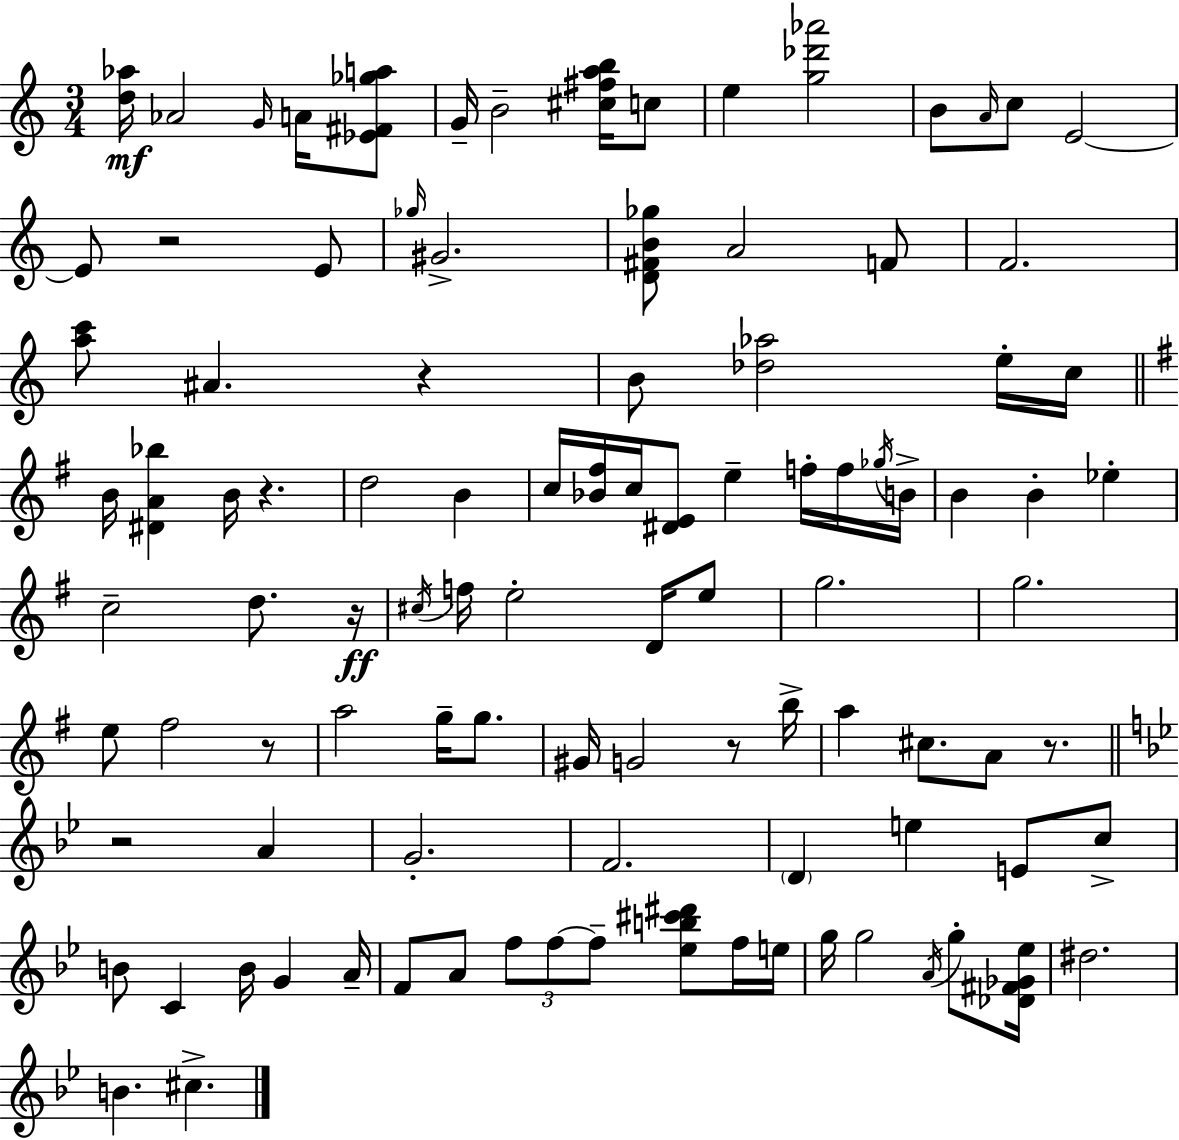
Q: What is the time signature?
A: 3/4